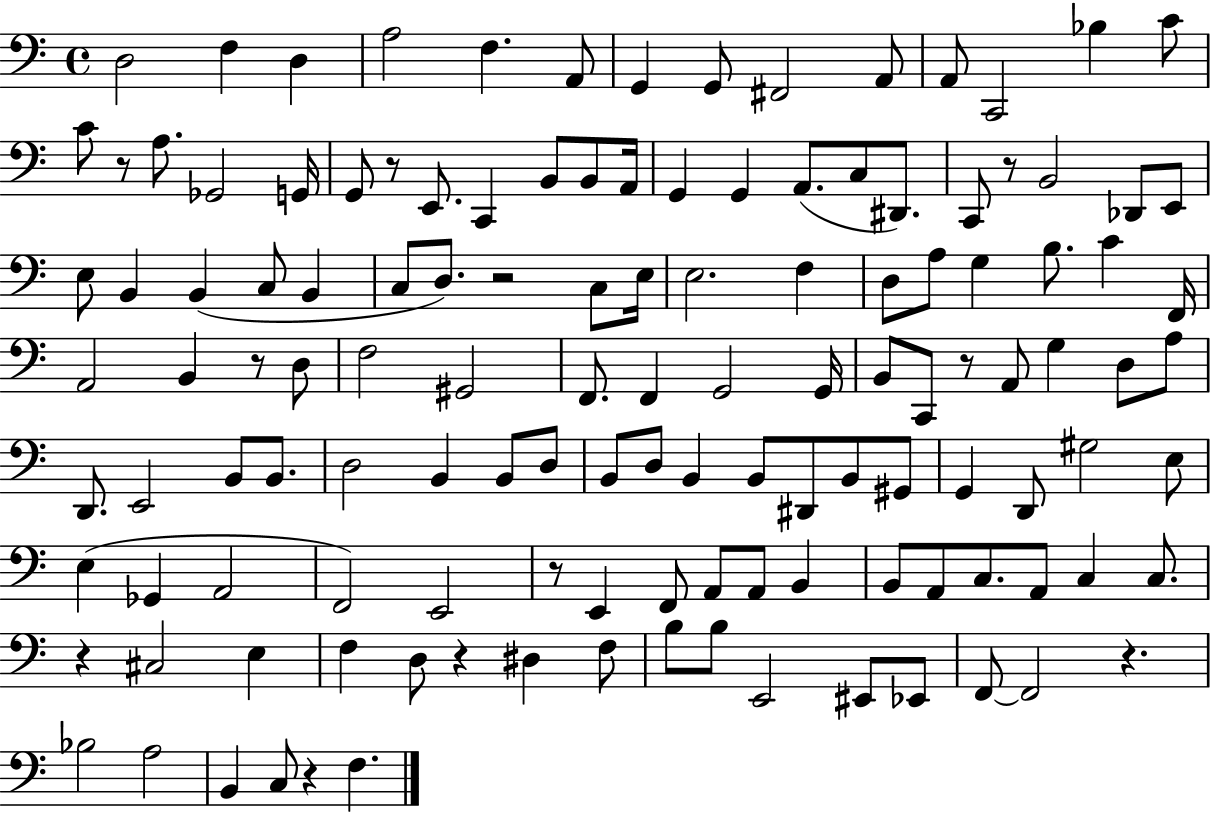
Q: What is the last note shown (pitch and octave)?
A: F3